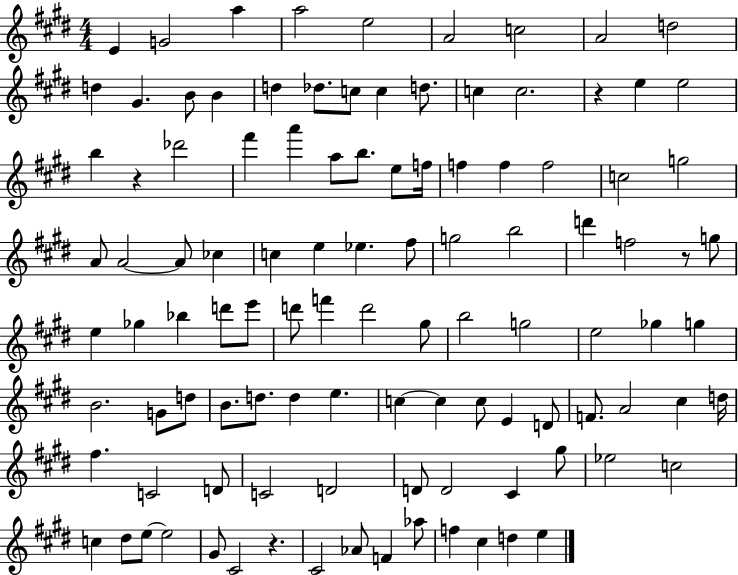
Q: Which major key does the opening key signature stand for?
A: E major